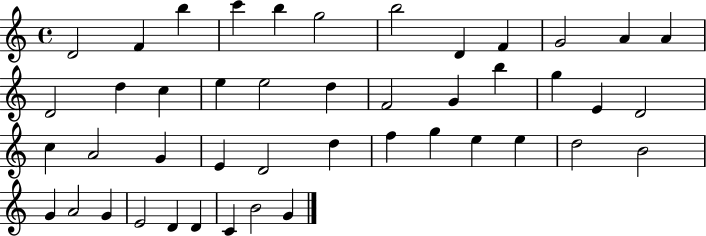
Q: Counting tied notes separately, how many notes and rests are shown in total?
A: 45